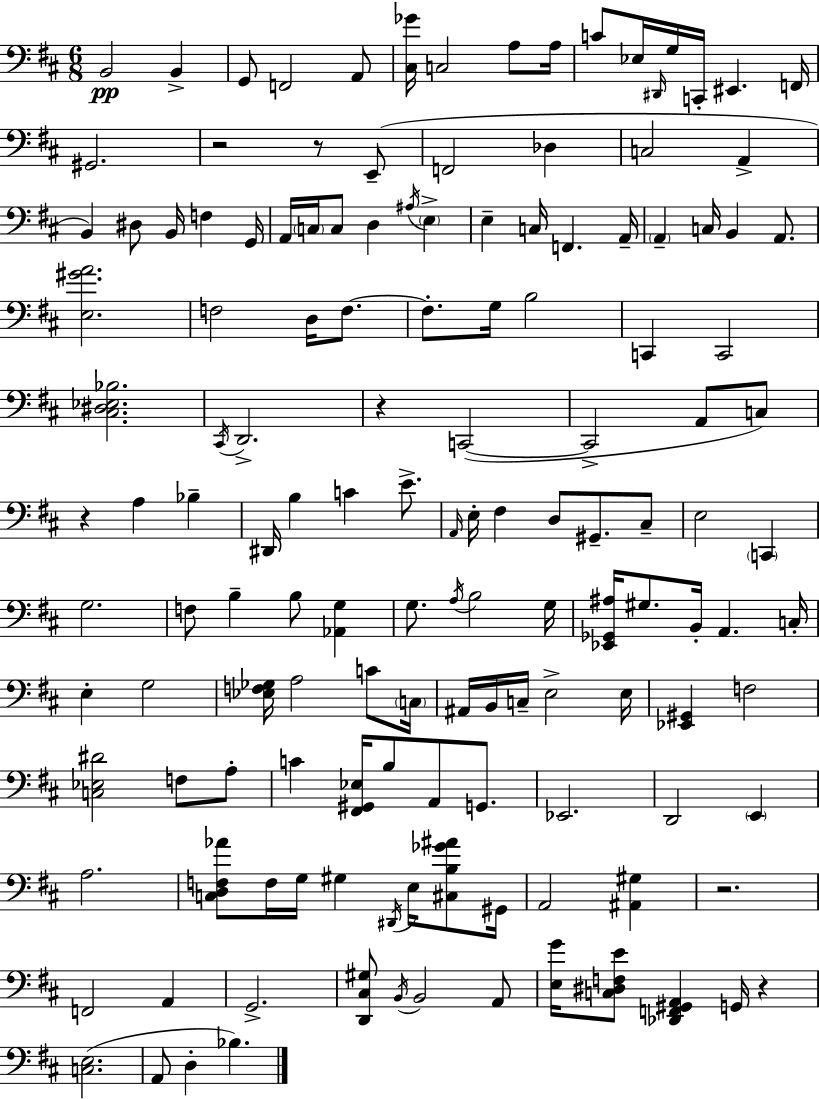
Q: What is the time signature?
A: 6/8